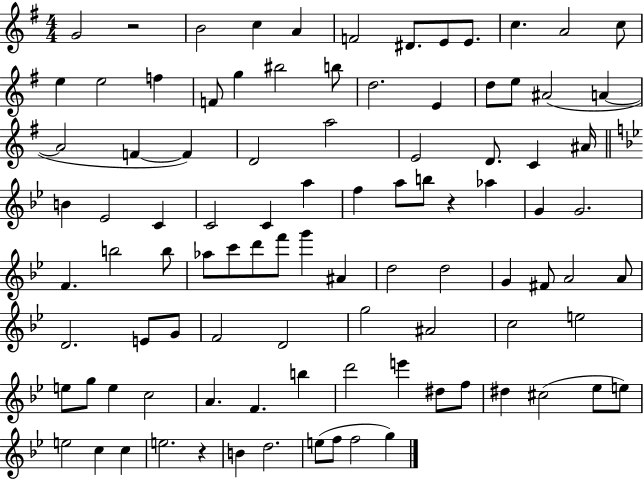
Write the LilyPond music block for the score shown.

{
  \clef treble
  \numericTimeSignature
  \time 4/4
  \key g \major
  g'2 r2 | b'2 c''4 a'4 | f'2 dis'8. e'8 e'8. | c''4. a'2 c''8 | \break e''4 e''2 f''4 | f'8 g''4 bis''2 b''8 | d''2. e'4 | d''8 e''8 ais'2( a'4~ | \break a'2 f'4~ f'4) | d'2 a''2 | e'2 d'8. c'4 ais'16 | \bar "||" \break \key bes \major b'4 ees'2 c'4 | c'2 c'4 a''4 | f''4 a''8 b''8 r4 aes''4 | g'4 g'2. | \break f'4. b''2 b''8 | aes''8 c'''8 d'''8 f'''8 g'''4 ais'4 | d''2 d''2 | g'4 fis'8 a'2 a'8 | \break d'2. e'8 g'8 | f'2 d'2 | g''2 ais'2 | c''2 e''2 | \break e''8 g''8 e''4 c''2 | a'4. f'4. b''4 | d'''2 e'''4 dis''8 f''8 | dis''4 cis''2( ees''8 e''8) | \break e''2 c''4 c''4 | e''2. r4 | b'4 d''2. | e''8( f''8 f''2 g''4) | \break \bar "|."
}